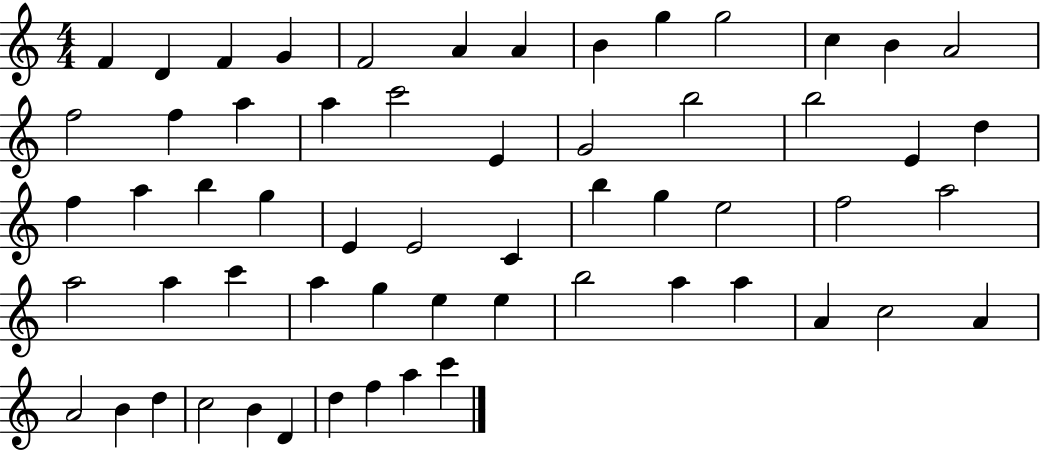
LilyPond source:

{
  \clef treble
  \numericTimeSignature
  \time 4/4
  \key c \major
  f'4 d'4 f'4 g'4 | f'2 a'4 a'4 | b'4 g''4 g''2 | c''4 b'4 a'2 | \break f''2 f''4 a''4 | a''4 c'''2 e'4 | g'2 b''2 | b''2 e'4 d''4 | \break f''4 a''4 b''4 g''4 | e'4 e'2 c'4 | b''4 g''4 e''2 | f''2 a''2 | \break a''2 a''4 c'''4 | a''4 g''4 e''4 e''4 | b''2 a''4 a''4 | a'4 c''2 a'4 | \break a'2 b'4 d''4 | c''2 b'4 d'4 | d''4 f''4 a''4 c'''4 | \bar "|."
}